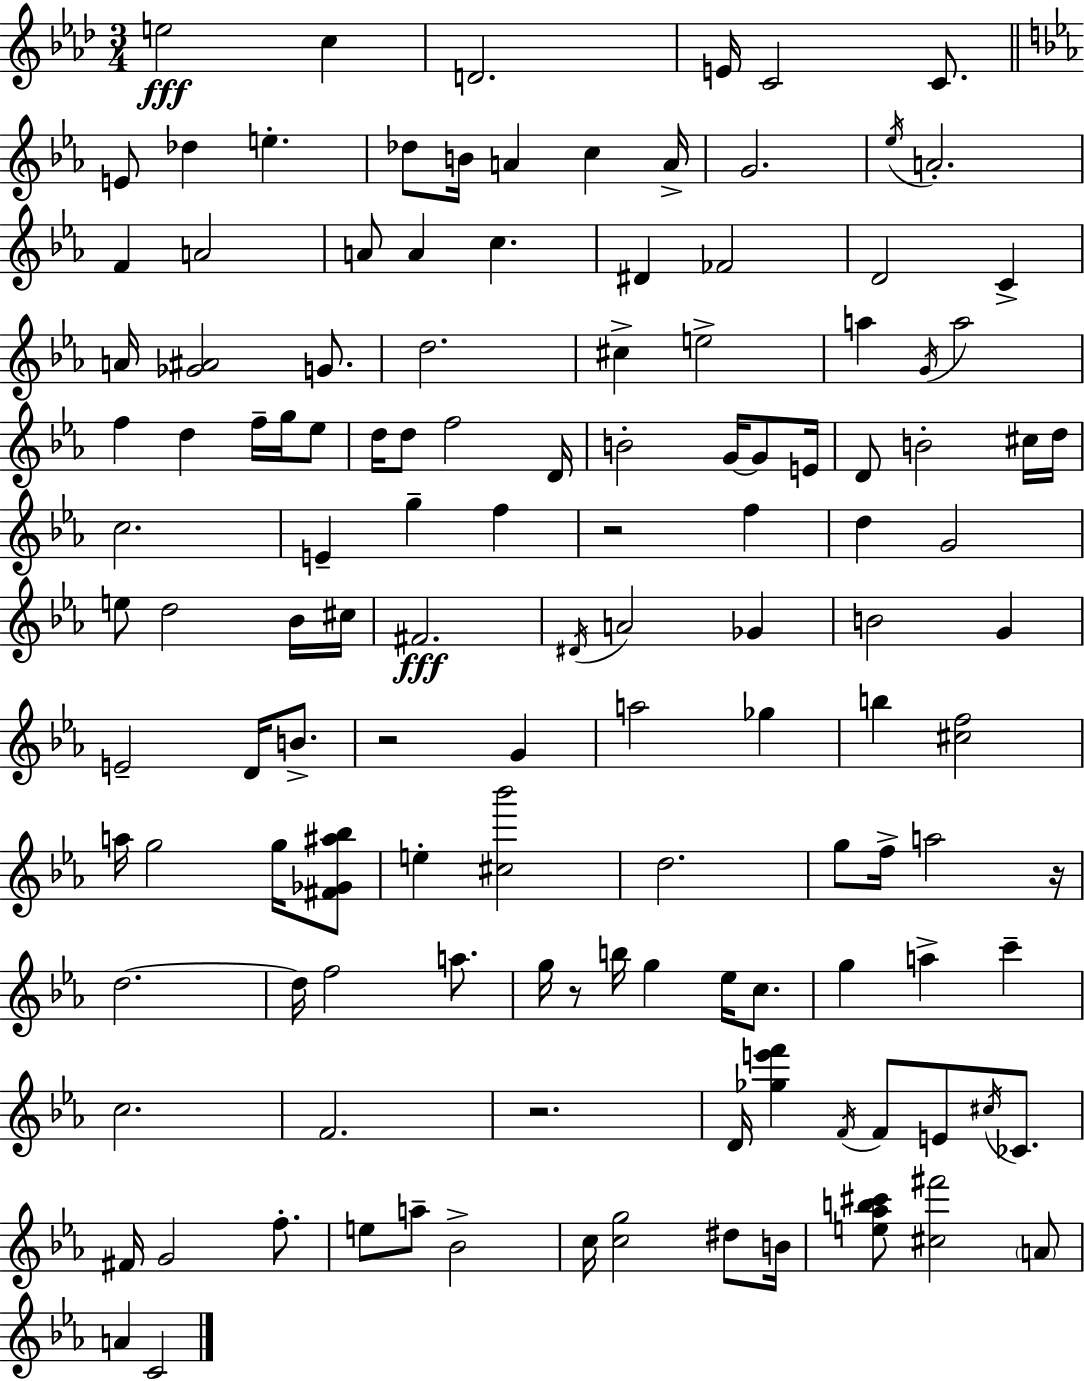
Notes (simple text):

E5/h C5/q D4/h. E4/s C4/h C4/e. E4/e Db5/q E5/q. Db5/e B4/s A4/q C5/q A4/s G4/h. {Eb5/s} A4/h. F4/q A4/h A4/e A4/q C5/q. D#4/q Fb4/h D4/h C4/q A4/s [Gb4,A#4]/h G4/e. D5/h. C#5/q E5/h A5/q {G4/s} A5/h F5/q D5/q F5/s G5/s Eb5/e D5/s D5/e F5/h D4/s B4/h G4/s G4/e E4/s D4/e B4/h C#5/s D5/s C5/h. E4/q G5/q F5/q R/h F5/q D5/q G4/h E5/e D5/h Bb4/s C#5/s F#4/h. {D#4/s} A4/h Gb4/q B4/h G4/q E4/h D4/s B4/e. R/h G4/q A5/h Gb5/q B5/q [C#5,F5]/h A5/s G5/h G5/s [F#4,Gb4,A#5,Bb5]/e E5/q [C#5,Bb6]/h D5/h. G5/e F5/s A5/h R/s D5/h. D5/s F5/h A5/e. G5/s R/e B5/s G5/q Eb5/s C5/e. G5/q A5/q C6/q C5/h. F4/h. R/h. D4/s [Gb5,E6,F6]/q {F4/s} F4/e E4/e {C#5/s} Cb4/e. F#4/s G4/h F5/e. E5/e A5/e Bb4/h C5/s [C5,G5]/h D#5/e B4/s [E5,Ab5,B5,C#6]/e [C#5,F#6]/h A4/e A4/q C4/h